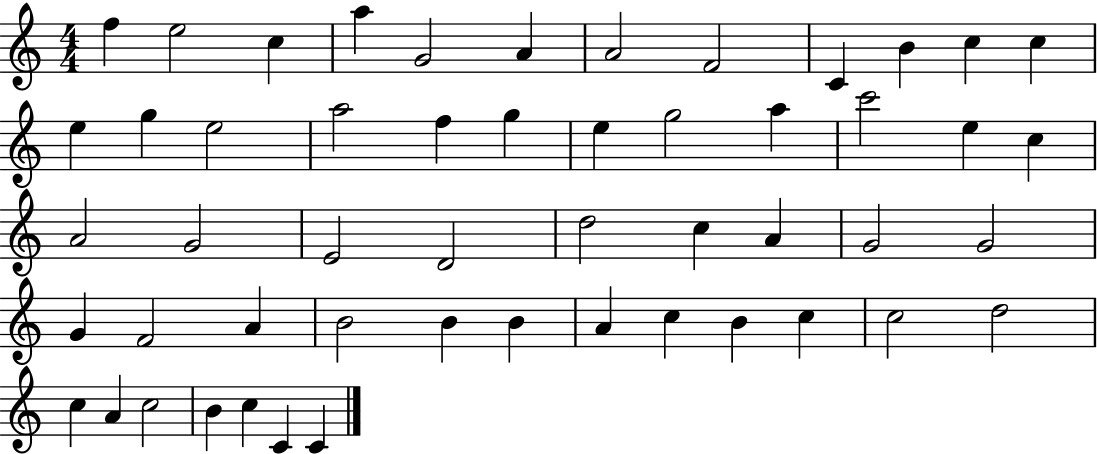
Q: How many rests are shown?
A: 0